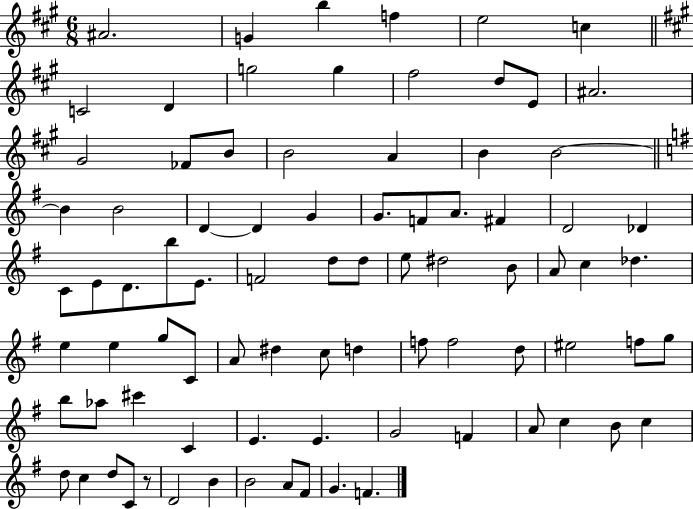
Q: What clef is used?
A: treble